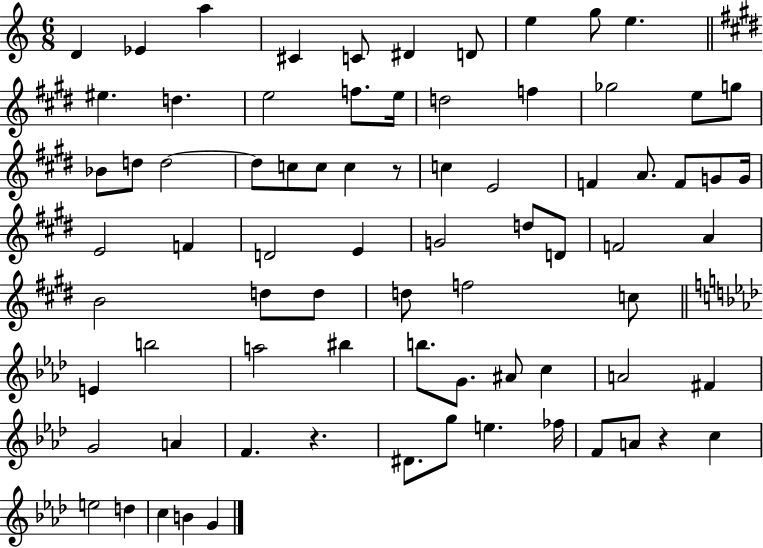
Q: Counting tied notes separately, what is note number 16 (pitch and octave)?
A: D5